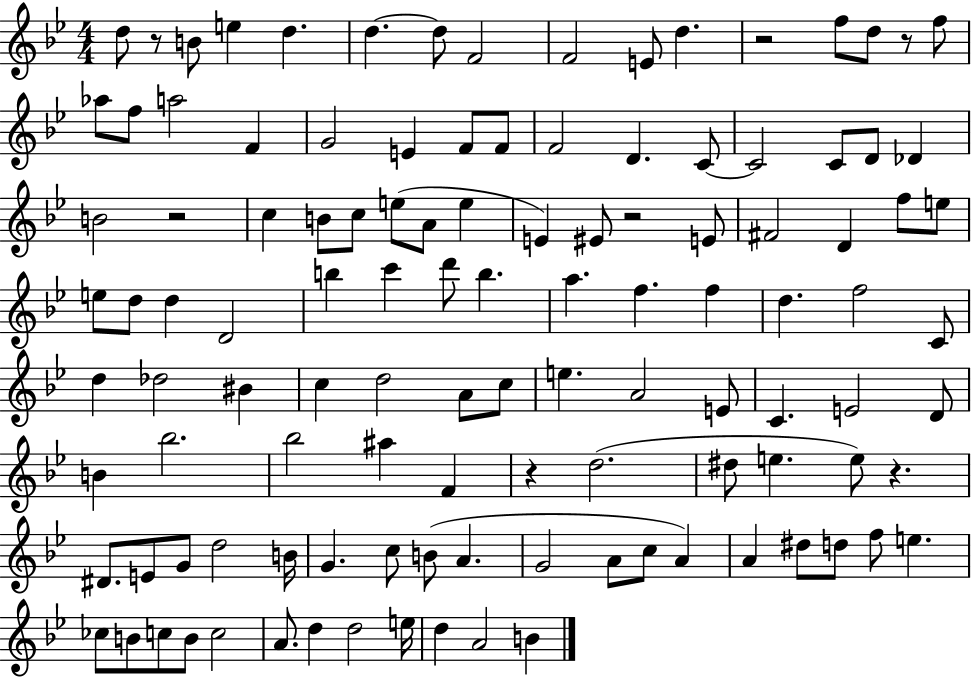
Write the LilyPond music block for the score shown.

{
  \clef treble
  \numericTimeSignature
  \time 4/4
  \key bes \major
  d''8 r8 b'8 e''4 d''4. | d''4.~ d''8 f'2 | f'2 e'8 d''4. | r2 f''8 d''8 r8 f''8 | \break aes''8 f''8 a''2 f'4 | g'2 e'4 f'8 f'8 | f'2 d'4. c'8~ | c'2 c'8 d'8 des'4 | \break b'2 r2 | c''4 b'8 c''8 e''8( a'8 e''4 | e'4) eis'8 r2 e'8 | fis'2 d'4 f''8 e''8 | \break e''8 d''8 d''4 d'2 | b''4 c'''4 d'''8 b''4. | a''4. f''4. f''4 | d''4. f''2 c'8 | \break d''4 des''2 bis'4 | c''4 d''2 a'8 c''8 | e''4. a'2 e'8 | c'4. e'2 d'8 | \break b'4 bes''2. | bes''2 ais''4 f'4 | r4 d''2.( | dis''8 e''4. e''8) r4. | \break dis'8. e'8 g'8 d''2 b'16 | g'4. c''8 b'8( a'4. | g'2 a'8 c''8 a'4) | a'4 dis''8 d''8 f''8 e''4. | \break ces''8 b'8 c''8 b'8 c''2 | a'8. d''4 d''2 e''16 | d''4 a'2 b'4 | \bar "|."
}